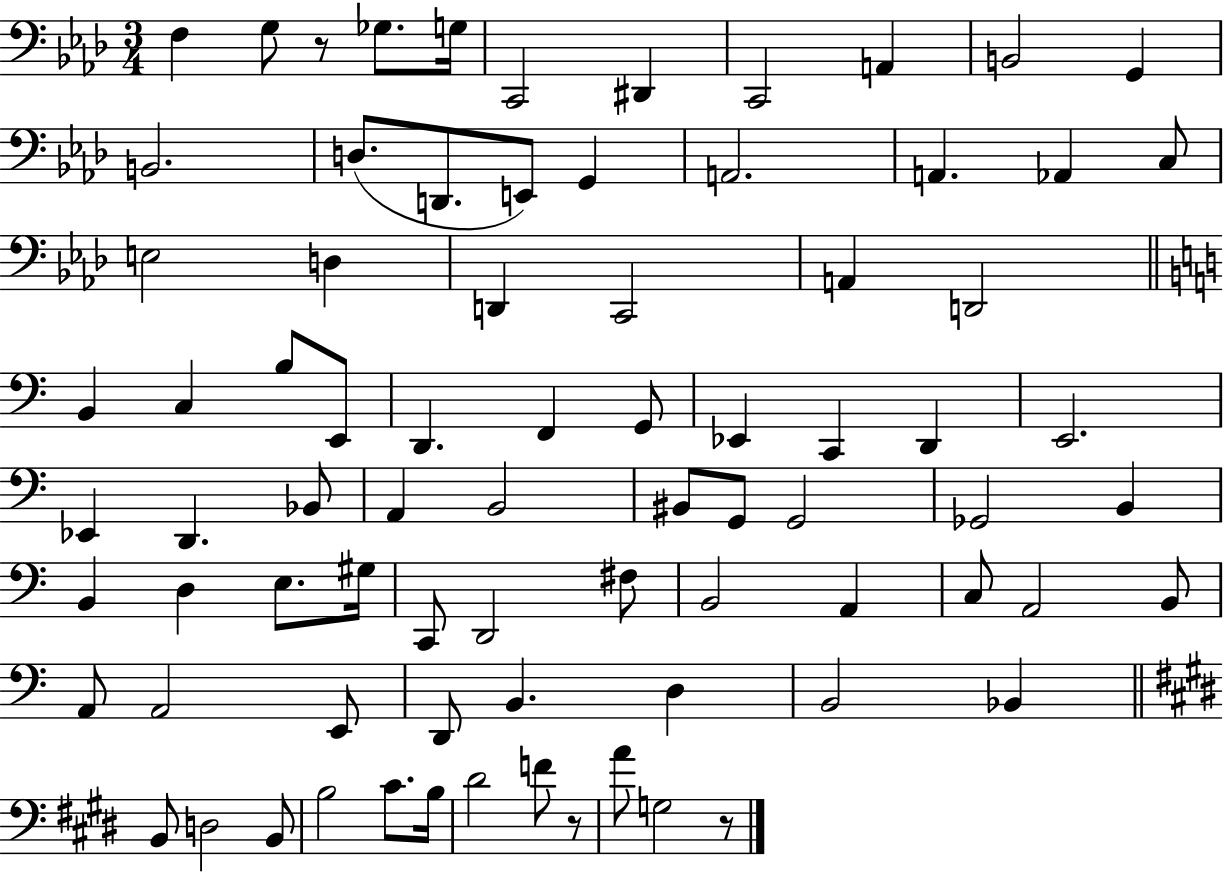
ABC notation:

X:1
T:
M:3/4
L:1/8
K:Ab clef=bass
F,2 G, z _G,3/2 =G,/2 | C,,4 ^D,,2 | C,,4 =A,,2 | =B,,4 G,,2 |
=B,,6 | (=D,3/2 =D,,3/2 =E,,) G,,2 | =A,,6 | =A,,3 _A,,2 C, |
=E,4 =D,2 | =D,,2 C,,4 | =A,,2 =D,,4 ||
K:Am clef=bass
B,,2 C,2 B, E,, | D,,3 F,,2 G,, | _E,,2 C,,2 D,,2 | E,,6 |
_E,,2 D,,3 _B,, | A,,2 B,,4 | ^B,, G,, G,,4 | _G,,4 B,,2 |
B,,2 D,2 E,3/2 ^G,/2 | C,, D,,4 ^F, | B,,4 A,,2 | C, A,,4 B,, |
A,, A,,4 E,, | D,, B,,3 D,2 | B,,4 _B,,2 ||
K:E clef=bass
B,, =D,4 B,, | B,4 C3/2 B,/2 | D4 =F z | A =G,4 z |]